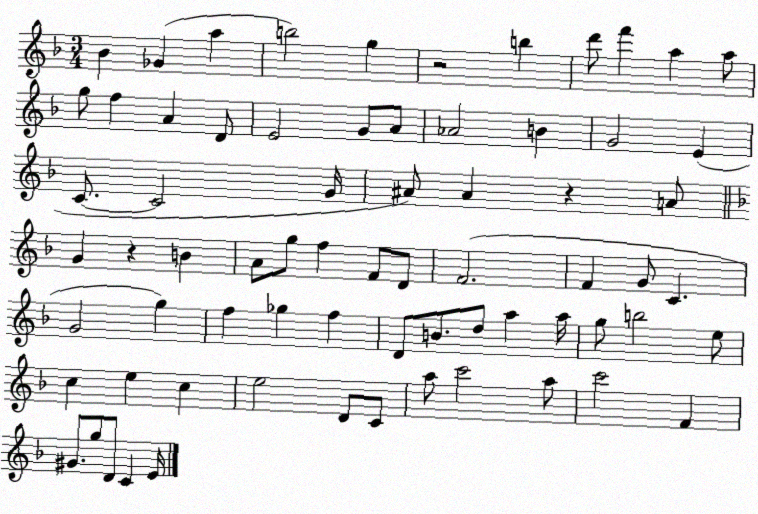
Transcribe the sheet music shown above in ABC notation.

X:1
T:
M:3/4
L:1/8
K:F
B2 (_G2 a2 | =b4) g2 | z4 =b2 | d' f'2 a2 a |
g f2 A2 D | E4 G A | _A4 =B2 | G4 (E2 |
C3/2- C4 G/2 | ^A) ^A2 z2 =A ||
K:F
G2 z2 =B2 | A g f2 F D | (F6 | F2 G C3 |
G4 g2) | f2 _g2 f2 | D =B3/2 d a2 a/2 | g =b4 e |
c2 e2 c2 | e4 D C | a c'4 a | c'4 F2 |
^G3/2 =g D C2 E/2 |]